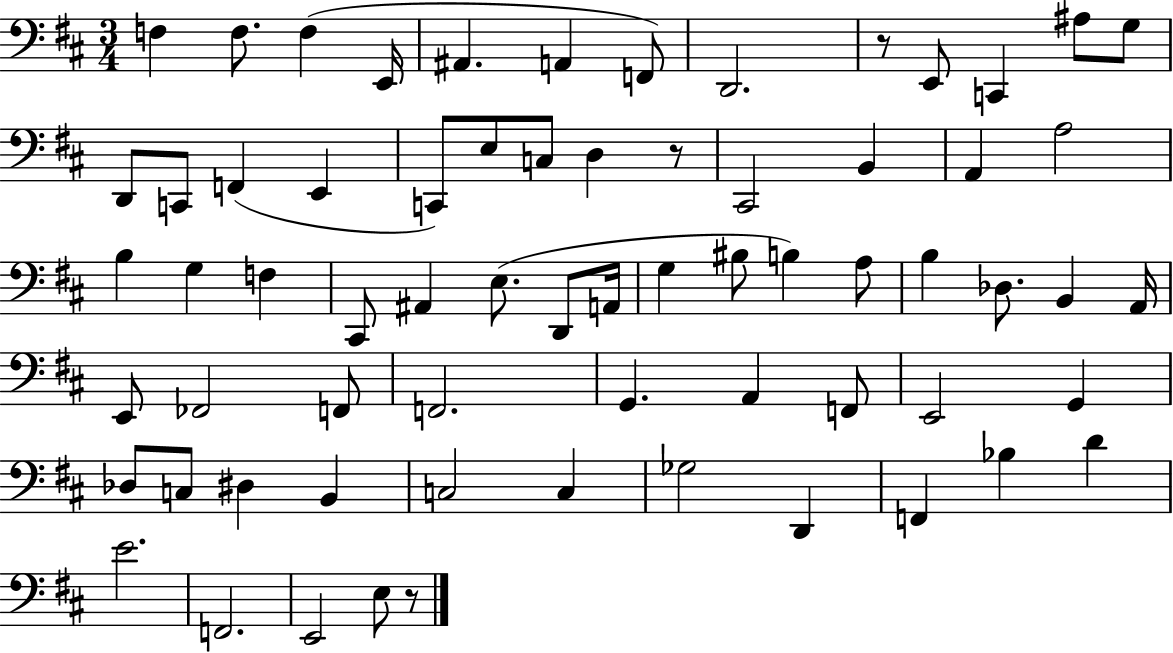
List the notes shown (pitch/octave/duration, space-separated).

F3/q F3/e. F3/q E2/s A#2/q. A2/q F2/e D2/h. R/e E2/e C2/q A#3/e G3/e D2/e C2/e F2/q E2/q C2/e E3/e C3/e D3/q R/e C#2/h B2/q A2/q A3/h B3/q G3/q F3/q C#2/e A#2/q E3/e. D2/e A2/s G3/q B#3/e B3/q A3/e B3/q Db3/e. B2/q A2/s E2/e Fb2/h F2/e F2/h. G2/q. A2/q F2/e E2/h G2/q Db3/e C3/e D#3/q B2/q C3/h C3/q Gb3/h D2/q F2/q Bb3/q D4/q E4/h. F2/h. E2/h E3/e R/e